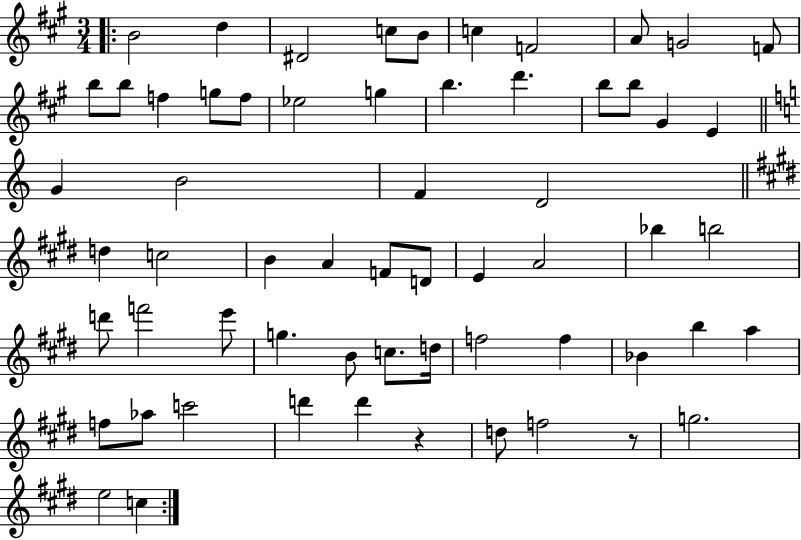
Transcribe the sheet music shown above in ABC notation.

X:1
T:
M:3/4
L:1/8
K:A
|: B4 d2 | ^D4 =c B | =c2 =F4 | A =G4 =F |
b b =f2 =g =f | _e4 =g2 | b3 d'3 | b b G2 E2 ||
K:Am
G2 B4 | F2 D4 ||
K:E
=d2 =c4 | B2 A2 =F =D | E2 A4 | _b2 =b4 |
=d' =f'4 e' | =g3 B =c3/2 =d/2 | =f4 =f2 | _B2 =b2 a2 |
=f _a =c'4 | =d'2 =d'2 z2 | =d =f4 z | =g6 |
e4 =c2 :|